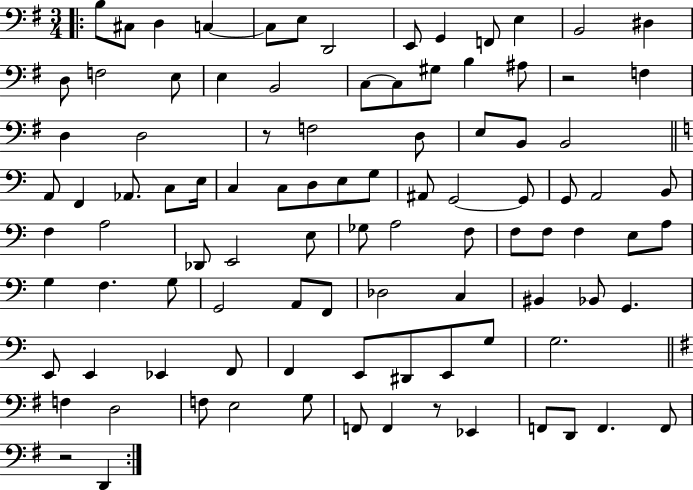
B3/e C#3/e D3/q C3/q C3/e E3/e D2/h E2/e G2/q F2/e E3/q B2/h D#3/q D3/e F3/h E3/e E3/q B2/h C3/e C3/e G#3/e B3/q A#3/e R/h F3/q D3/q D3/h R/e F3/h D3/e E3/e B2/e B2/h A2/e F2/q Ab2/e. C3/e E3/s C3/q C3/e D3/e E3/e G3/e A#2/e G2/h G2/e G2/e A2/h B2/e F3/q A3/h Db2/e E2/h E3/e Gb3/e A3/h F3/e F3/e F3/e F3/q E3/e A3/e G3/q F3/q. G3/e G2/h A2/e F2/e Db3/h C3/q B#2/q Bb2/e G2/q. E2/e E2/q Eb2/q F2/e F2/q E2/e D#2/e E2/e G3/e G3/h. F3/q D3/h F3/e E3/h G3/e F2/e F2/q R/e Eb2/q F2/e D2/e F2/q. F2/e R/h D2/q